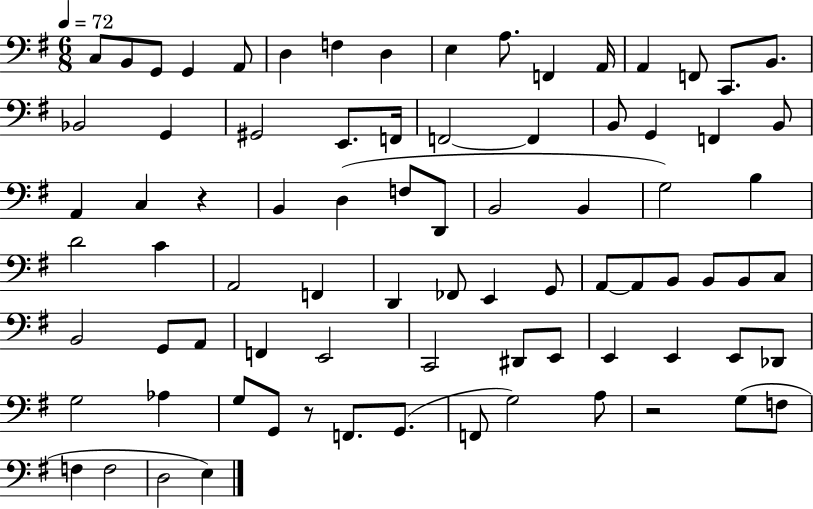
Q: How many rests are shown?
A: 3